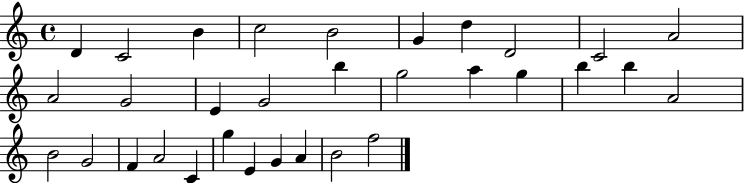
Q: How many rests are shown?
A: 0